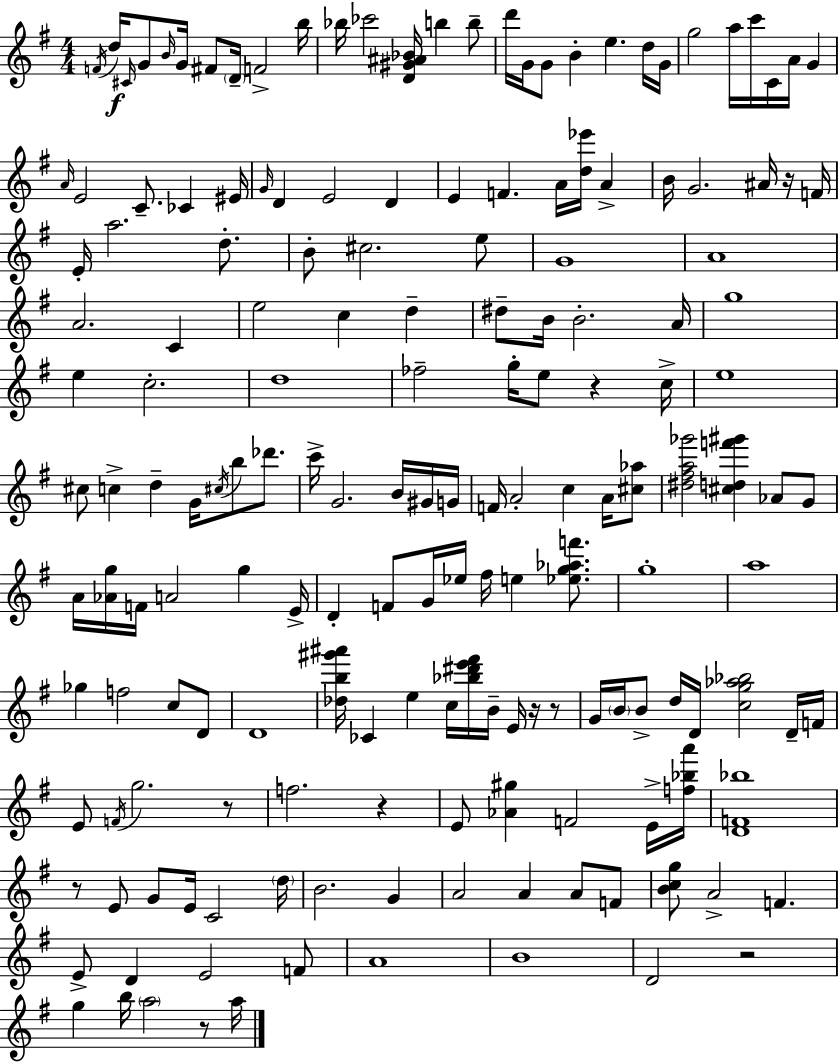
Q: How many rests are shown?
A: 9